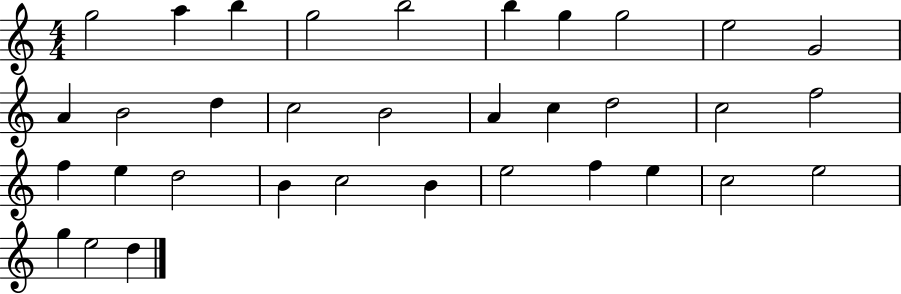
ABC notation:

X:1
T:
M:4/4
L:1/8
K:C
g4 a2 b2 | g4 b4 | b2 g2 g4 | e4 G4 |
A2 B4 d2 | c4 B4 | A2 c2 d4 | c4 f4 |
f2 e2 d4 | B2 c4 B2 | e4 f2 e2 | c4 e4 |
g2 e4 d2 |]